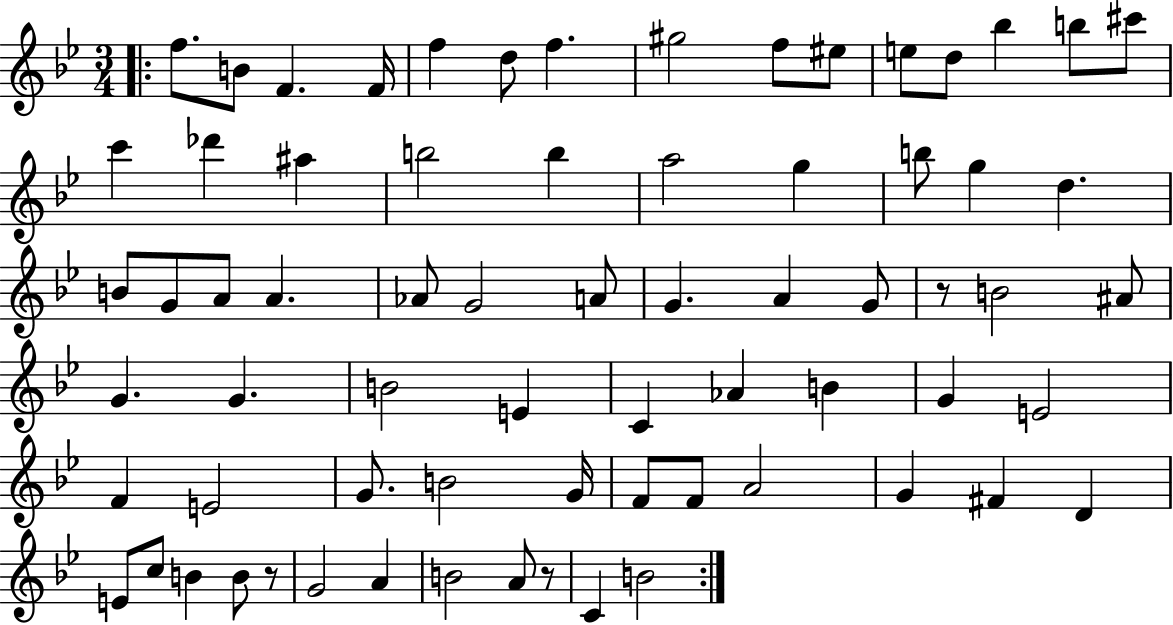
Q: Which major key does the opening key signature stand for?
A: Bb major